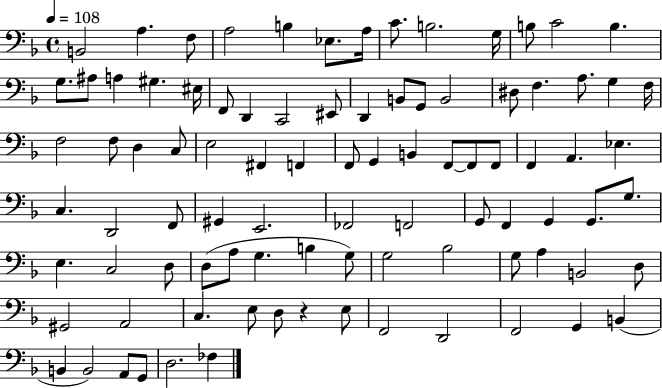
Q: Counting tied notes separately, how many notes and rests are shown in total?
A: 91